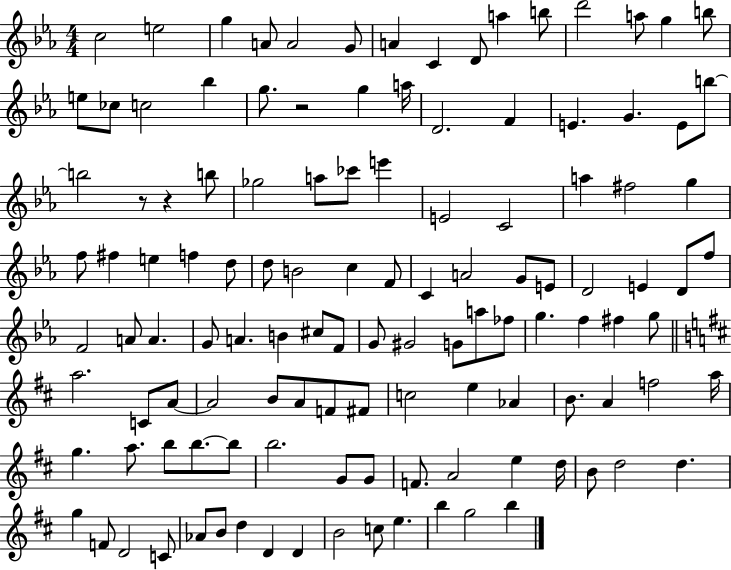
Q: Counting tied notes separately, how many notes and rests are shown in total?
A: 121